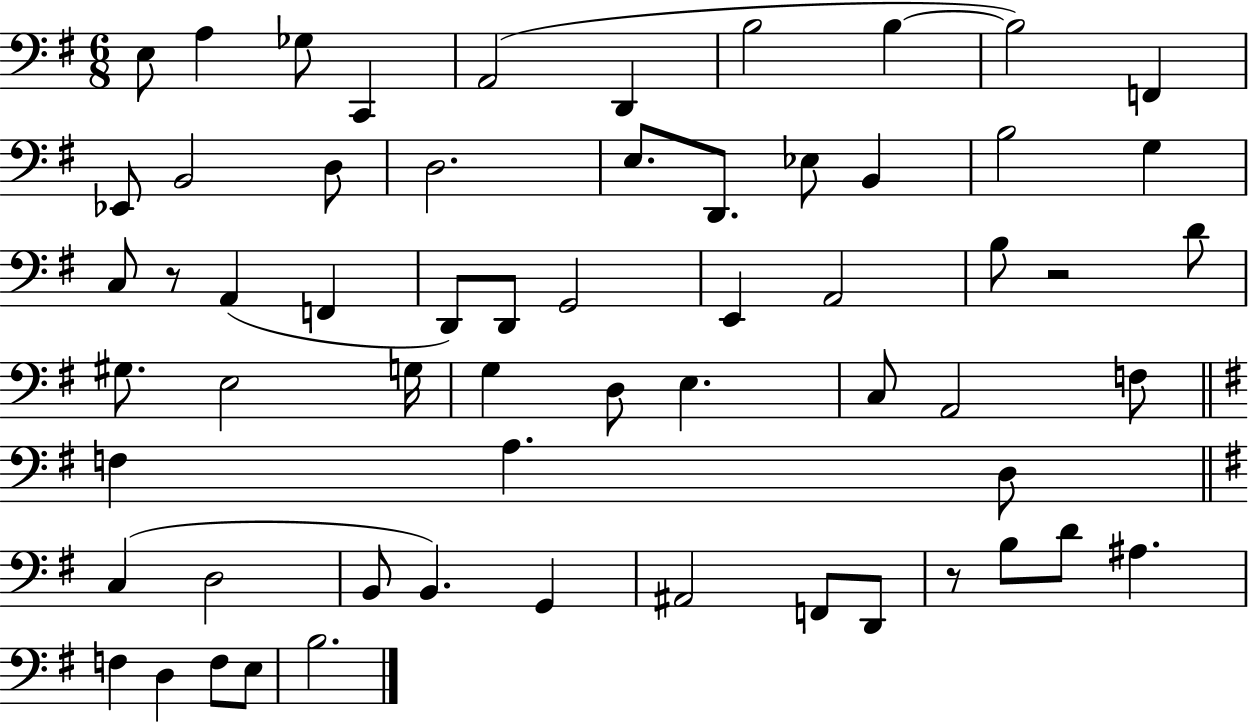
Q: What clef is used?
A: bass